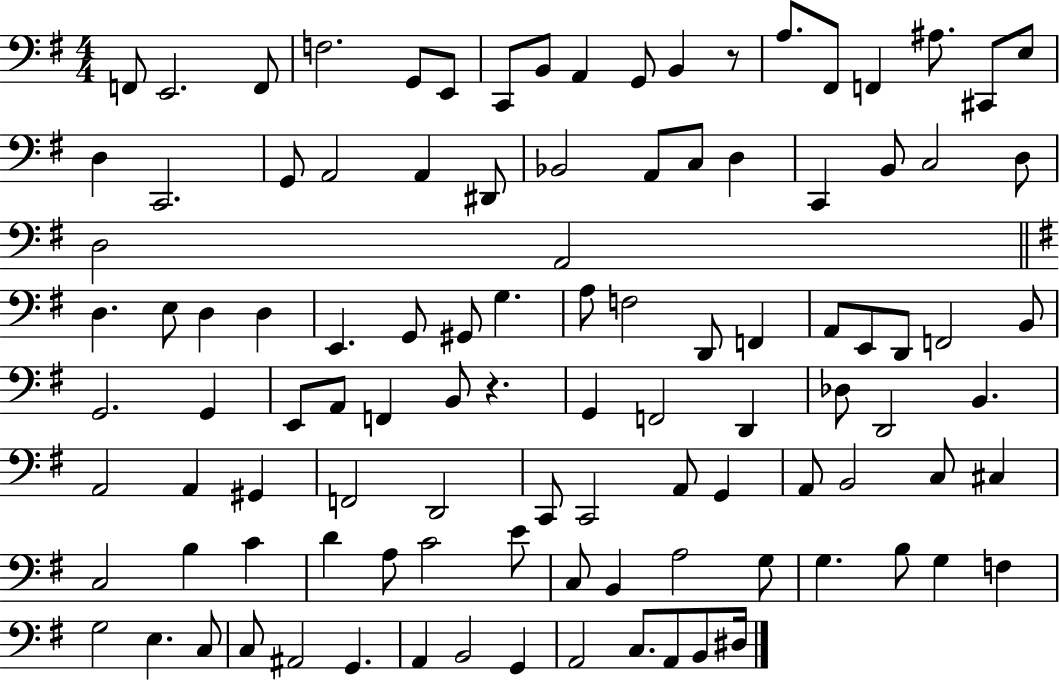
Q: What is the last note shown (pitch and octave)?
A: D#3